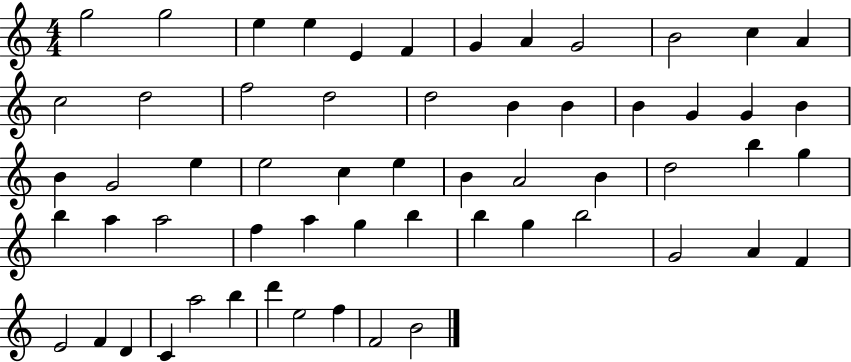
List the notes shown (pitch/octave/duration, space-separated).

G5/h G5/h E5/q E5/q E4/q F4/q G4/q A4/q G4/h B4/h C5/q A4/q C5/h D5/h F5/h D5/h D5/h B4/q B4/q B4/q G4/q G4/q B4/q B4/q G4/h E5/q E5/h C5/q E5/q B4/q A4/h B4/q D5/h B5/q G5/q B5/q A5/q A5/h F5/q A5/q G5/q B5/q B5/q G5/q B5/h G4/h A4/q F4/q E4/h F4/q D4/q C4/q A5/h B5/q D6/q E5/h F5/q F4/h B4/h